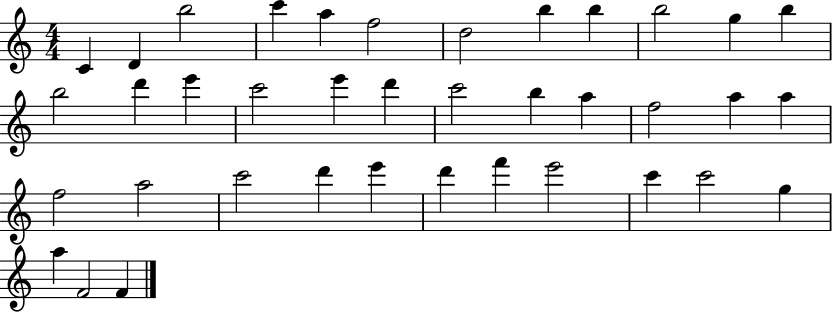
X:1
T:
M:4/4
L:1/8
K:C
C2 D2 b4 | c'2 a2 f4 | d4 b2 b2 | b4 g2 b2 |
b4 d'2 e'2 | c'4 e'2 d'2 | c'4 b2 a2 | f4 a2 a2 |
f4 a4 | c'4 d'2 e'2 | d'2 f'2 e'4 | c'2 c'4 g2 |
a2 F4 F2 |]